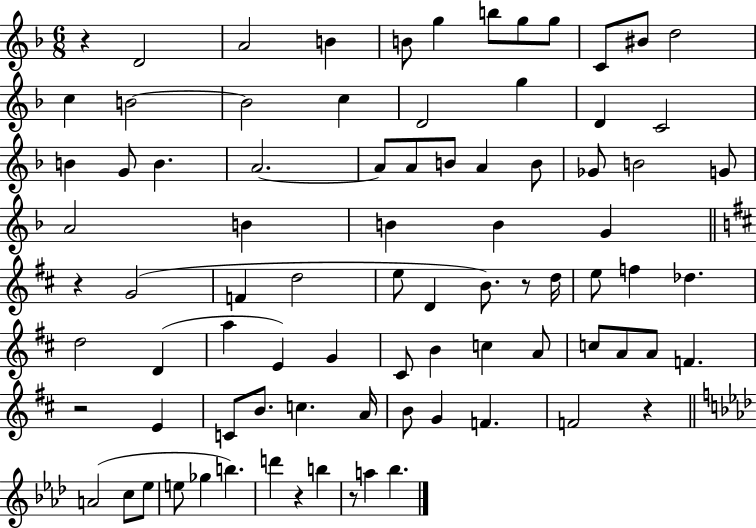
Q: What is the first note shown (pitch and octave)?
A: D4